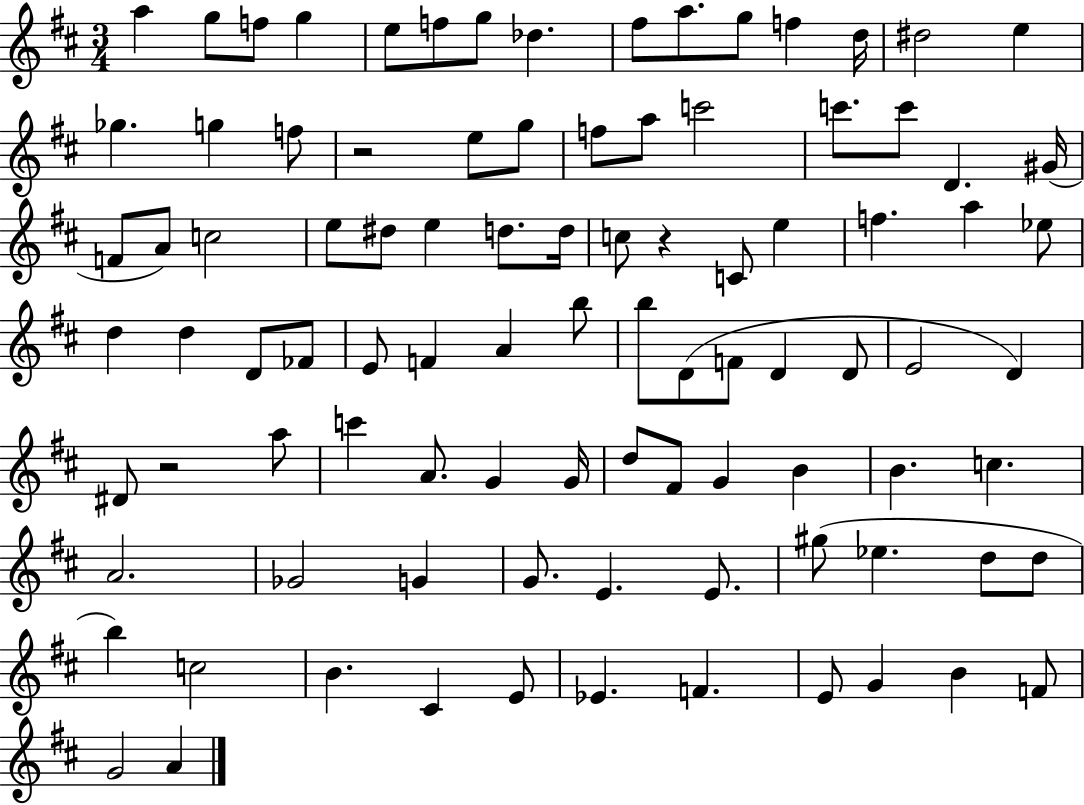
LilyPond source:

{
  \clef treble
  \numericTimeSignature
  \time 3/4
  \key d \major
  a''4 g''8 f''8 g''4 | e''8 f''8 g''8 des''4. | fis''8 a''8. g''8 f''4 d''16 | dis''2 e''4 | \break ges''4. g''4 f''8 | r2 e''8 g''8 | f''8 a''8 c'''2 | c'''8. c'''8 d'4. gis'16( | \break f'8 a'8) c''2 | e''8 dis''8 e''4 d''8. d''16 | c''8 r4 c'8 e''4 | f''4. a''4 ees''8 | \break d''4 d''4 d'8 fes'8 | e'8 f'4 a'4 b''8 | b''8 d'8( f'8 d'4 d'8 | e'2 d'4) | \break dis'8 r2 a''8 | c'''4 a'8. g'4 g'16 | d''8 fis'8 g'4 b'4 | b'4. c''4. | \break a'2. | ges'2 g'4 | g'8. e'4. e'8. | gis''8( ees''4. d''8 d''8 | \break b''4) c''2 | b'4. cis'4 e'8 | ees'4. f'4. | e'8 g'4 b'4 f'8 | \break g'2 a'4 | \bar "|."
}